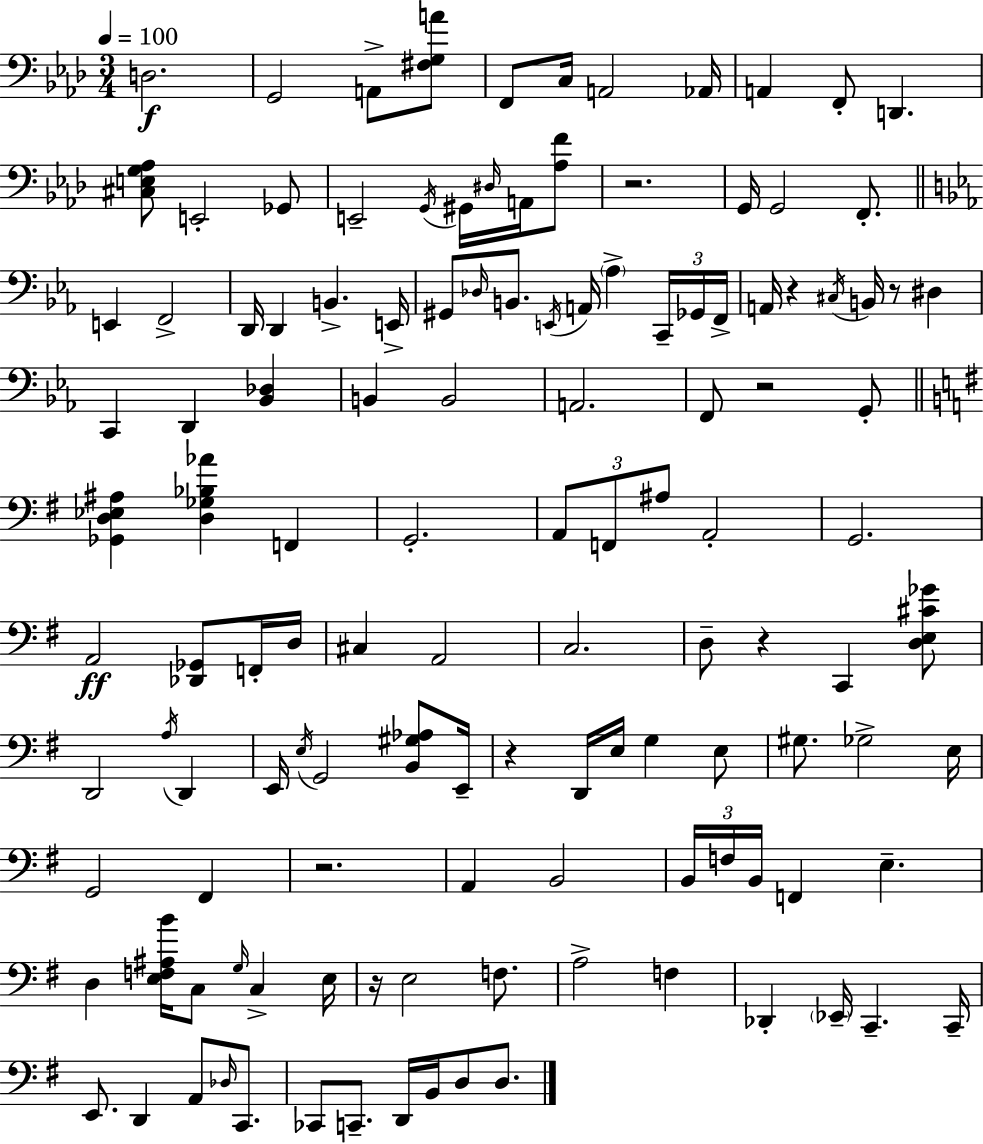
{
  \clef bass
  \numericTimeSignature
  \time 3/4
  \key aes \major
  \tempo 4 = 100
  d2.\f | g,2 a,8-> <fis g a'>8 | f,8 c16 a,2 aes,16 | a,4 f,8-. d,4. | \break <cis e g aes>8 e,2-. ges,8 | e,2-- \acciaccatura { g,16 } gis,16 \grace { dis16 } a,16 <aes f'>8 | r2. | g,16 g,2 f,8.-. | \break \bar "||" \break \key ees \major e,4 f,2-> | d,16 d,4 b,4.-> e,16-> | gis,8 \grace { des16 } b,8. \acciaccatura { e,16 } a,16 \parenthesize aes4-> \tuplet 3/2 { c,16-- ges,16 f,16-> } | a,16 r4 \acciaccatura { cis16 } b,16 r8 dis4 | \break c,4 d,4 <bes, des>4 | b,4 b,2 | a,2. | f,8 r2 g,8-. | \break \bar "||" \break \key g \major <ges, d ees ais>4 <d ges bes aes'>4 f,4 | g,2.-. | \tuplet 3/2 { a,8 f,8 ais8 } a,2-. | g,2. | \break a,2\ff <des, ges,>8 f,16-. d16 | cis4 a,2 | c2. | d8-- r4 c,4 <d e cis' ges'>8 | \break d,2 \acciaccatura { a16 } d,4 | e,16 \acciaccatura { e16 } g,2 <b, gis aes>8 e,16-- | r4 d,16 e16 g4 e8 | gis8. ges2-> e16 | \break g,2 fis,4 | r2. | a,4 b,2 | \tuplet 3/2 { b,16 f16 b,16 } f,4 e4.-- | \break d4 <e f ais b'>16 c8 \grace { g16 } c4-> e16 | r16 e2 f8. | a2-> f4 | des,4-. \parenthesize ees,16-- c,4.-- c,16-- | \break e,8. d,4 a,8 \grace { des16 } c,8. | ces,8 c,8.-- d,16 b,16 d8 d8. | \bar "|."
}